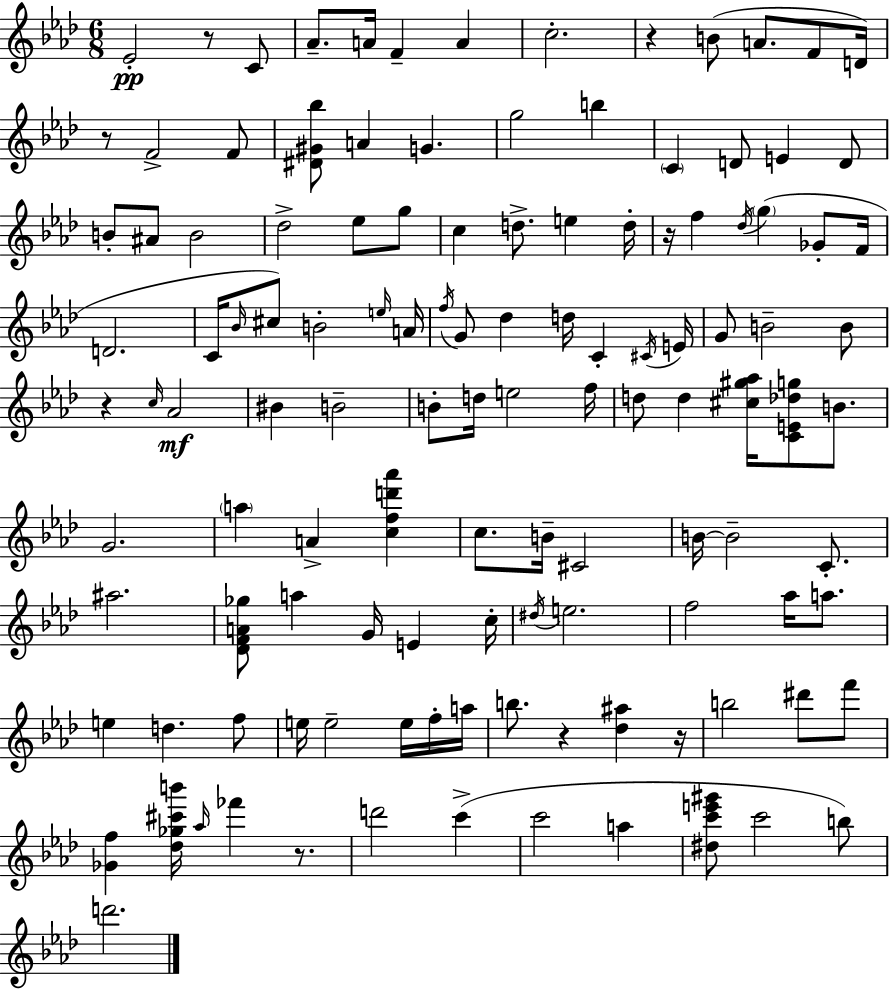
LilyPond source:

{
  \clef treble
  \numericTimeSignature
  \time 6/8
  \key aes \major
  ees'2-.\pp r8 c'8 | aes'8.-- a'16 f'4-- a'4 | c''2.-. | r4 b'8( a'8. f'8 d'16) | \break r8 f'2-> f'8 | <dis' gis' bes''>8 a'4 g'4. | g''2 b''4 | \parenthesize c'4 d'8 e'4 d'8 | \break b'8-. ais'8 b'2 | des''2-> ees''8 g''8 | c''4 d''8.-> e''4 d''16-. | r16 f''4 \acciaccatura { des''16 } \parenthesize g''4( ges'8-. f'16 | \break d'2. | c'16 \grace { bes'16 }) cis''8 b'2-. \grace { e''16 } a'16 | \acciaccatura { f''16 } g'8 des''4 d''16 c'4-. \acciaccatura { cis'16 } e'16 | g'8 b'2-- b'8 | \break r4 \grace { c''16 } aes'2\mf | bis'4 b'2-- | b'8-. d''16 e''2 f''16 | d''8 d''4 <cis'' gis'' aes''>16 <c' e' des'' g''>8 b'8. | \break g'2. | \parenthesize a''4 a'4-> <c'' f'' d''' aes'''>4 | c''8. b'16-- cis'2 | b'16~ b'2-- c'8.-. | \break ais''2. | <des' f' a' ges''>8 a''4 g'16 e'4 c''16-. | \acciaccatura { dis''16 } e''2. | f''2 aes''16 a''8. | \break e''4 d''4. f''8 | e''16 e''2-- e''16 f''16-. a''16 | b''8. r4 <des'' ais''>4 r16 | b''2 dis'''8 f'''8 | \break <ges' f''>4 <des'' ges'' cis''' b'''>16 \grace { aes''16 } fes'''4 r8. | d'''2 c'''4->( | c'''2 a''4 | <dis'' c''' e''' gis'''>8 c'''2 b''8) | \break d'''2. | \bar "|."
}